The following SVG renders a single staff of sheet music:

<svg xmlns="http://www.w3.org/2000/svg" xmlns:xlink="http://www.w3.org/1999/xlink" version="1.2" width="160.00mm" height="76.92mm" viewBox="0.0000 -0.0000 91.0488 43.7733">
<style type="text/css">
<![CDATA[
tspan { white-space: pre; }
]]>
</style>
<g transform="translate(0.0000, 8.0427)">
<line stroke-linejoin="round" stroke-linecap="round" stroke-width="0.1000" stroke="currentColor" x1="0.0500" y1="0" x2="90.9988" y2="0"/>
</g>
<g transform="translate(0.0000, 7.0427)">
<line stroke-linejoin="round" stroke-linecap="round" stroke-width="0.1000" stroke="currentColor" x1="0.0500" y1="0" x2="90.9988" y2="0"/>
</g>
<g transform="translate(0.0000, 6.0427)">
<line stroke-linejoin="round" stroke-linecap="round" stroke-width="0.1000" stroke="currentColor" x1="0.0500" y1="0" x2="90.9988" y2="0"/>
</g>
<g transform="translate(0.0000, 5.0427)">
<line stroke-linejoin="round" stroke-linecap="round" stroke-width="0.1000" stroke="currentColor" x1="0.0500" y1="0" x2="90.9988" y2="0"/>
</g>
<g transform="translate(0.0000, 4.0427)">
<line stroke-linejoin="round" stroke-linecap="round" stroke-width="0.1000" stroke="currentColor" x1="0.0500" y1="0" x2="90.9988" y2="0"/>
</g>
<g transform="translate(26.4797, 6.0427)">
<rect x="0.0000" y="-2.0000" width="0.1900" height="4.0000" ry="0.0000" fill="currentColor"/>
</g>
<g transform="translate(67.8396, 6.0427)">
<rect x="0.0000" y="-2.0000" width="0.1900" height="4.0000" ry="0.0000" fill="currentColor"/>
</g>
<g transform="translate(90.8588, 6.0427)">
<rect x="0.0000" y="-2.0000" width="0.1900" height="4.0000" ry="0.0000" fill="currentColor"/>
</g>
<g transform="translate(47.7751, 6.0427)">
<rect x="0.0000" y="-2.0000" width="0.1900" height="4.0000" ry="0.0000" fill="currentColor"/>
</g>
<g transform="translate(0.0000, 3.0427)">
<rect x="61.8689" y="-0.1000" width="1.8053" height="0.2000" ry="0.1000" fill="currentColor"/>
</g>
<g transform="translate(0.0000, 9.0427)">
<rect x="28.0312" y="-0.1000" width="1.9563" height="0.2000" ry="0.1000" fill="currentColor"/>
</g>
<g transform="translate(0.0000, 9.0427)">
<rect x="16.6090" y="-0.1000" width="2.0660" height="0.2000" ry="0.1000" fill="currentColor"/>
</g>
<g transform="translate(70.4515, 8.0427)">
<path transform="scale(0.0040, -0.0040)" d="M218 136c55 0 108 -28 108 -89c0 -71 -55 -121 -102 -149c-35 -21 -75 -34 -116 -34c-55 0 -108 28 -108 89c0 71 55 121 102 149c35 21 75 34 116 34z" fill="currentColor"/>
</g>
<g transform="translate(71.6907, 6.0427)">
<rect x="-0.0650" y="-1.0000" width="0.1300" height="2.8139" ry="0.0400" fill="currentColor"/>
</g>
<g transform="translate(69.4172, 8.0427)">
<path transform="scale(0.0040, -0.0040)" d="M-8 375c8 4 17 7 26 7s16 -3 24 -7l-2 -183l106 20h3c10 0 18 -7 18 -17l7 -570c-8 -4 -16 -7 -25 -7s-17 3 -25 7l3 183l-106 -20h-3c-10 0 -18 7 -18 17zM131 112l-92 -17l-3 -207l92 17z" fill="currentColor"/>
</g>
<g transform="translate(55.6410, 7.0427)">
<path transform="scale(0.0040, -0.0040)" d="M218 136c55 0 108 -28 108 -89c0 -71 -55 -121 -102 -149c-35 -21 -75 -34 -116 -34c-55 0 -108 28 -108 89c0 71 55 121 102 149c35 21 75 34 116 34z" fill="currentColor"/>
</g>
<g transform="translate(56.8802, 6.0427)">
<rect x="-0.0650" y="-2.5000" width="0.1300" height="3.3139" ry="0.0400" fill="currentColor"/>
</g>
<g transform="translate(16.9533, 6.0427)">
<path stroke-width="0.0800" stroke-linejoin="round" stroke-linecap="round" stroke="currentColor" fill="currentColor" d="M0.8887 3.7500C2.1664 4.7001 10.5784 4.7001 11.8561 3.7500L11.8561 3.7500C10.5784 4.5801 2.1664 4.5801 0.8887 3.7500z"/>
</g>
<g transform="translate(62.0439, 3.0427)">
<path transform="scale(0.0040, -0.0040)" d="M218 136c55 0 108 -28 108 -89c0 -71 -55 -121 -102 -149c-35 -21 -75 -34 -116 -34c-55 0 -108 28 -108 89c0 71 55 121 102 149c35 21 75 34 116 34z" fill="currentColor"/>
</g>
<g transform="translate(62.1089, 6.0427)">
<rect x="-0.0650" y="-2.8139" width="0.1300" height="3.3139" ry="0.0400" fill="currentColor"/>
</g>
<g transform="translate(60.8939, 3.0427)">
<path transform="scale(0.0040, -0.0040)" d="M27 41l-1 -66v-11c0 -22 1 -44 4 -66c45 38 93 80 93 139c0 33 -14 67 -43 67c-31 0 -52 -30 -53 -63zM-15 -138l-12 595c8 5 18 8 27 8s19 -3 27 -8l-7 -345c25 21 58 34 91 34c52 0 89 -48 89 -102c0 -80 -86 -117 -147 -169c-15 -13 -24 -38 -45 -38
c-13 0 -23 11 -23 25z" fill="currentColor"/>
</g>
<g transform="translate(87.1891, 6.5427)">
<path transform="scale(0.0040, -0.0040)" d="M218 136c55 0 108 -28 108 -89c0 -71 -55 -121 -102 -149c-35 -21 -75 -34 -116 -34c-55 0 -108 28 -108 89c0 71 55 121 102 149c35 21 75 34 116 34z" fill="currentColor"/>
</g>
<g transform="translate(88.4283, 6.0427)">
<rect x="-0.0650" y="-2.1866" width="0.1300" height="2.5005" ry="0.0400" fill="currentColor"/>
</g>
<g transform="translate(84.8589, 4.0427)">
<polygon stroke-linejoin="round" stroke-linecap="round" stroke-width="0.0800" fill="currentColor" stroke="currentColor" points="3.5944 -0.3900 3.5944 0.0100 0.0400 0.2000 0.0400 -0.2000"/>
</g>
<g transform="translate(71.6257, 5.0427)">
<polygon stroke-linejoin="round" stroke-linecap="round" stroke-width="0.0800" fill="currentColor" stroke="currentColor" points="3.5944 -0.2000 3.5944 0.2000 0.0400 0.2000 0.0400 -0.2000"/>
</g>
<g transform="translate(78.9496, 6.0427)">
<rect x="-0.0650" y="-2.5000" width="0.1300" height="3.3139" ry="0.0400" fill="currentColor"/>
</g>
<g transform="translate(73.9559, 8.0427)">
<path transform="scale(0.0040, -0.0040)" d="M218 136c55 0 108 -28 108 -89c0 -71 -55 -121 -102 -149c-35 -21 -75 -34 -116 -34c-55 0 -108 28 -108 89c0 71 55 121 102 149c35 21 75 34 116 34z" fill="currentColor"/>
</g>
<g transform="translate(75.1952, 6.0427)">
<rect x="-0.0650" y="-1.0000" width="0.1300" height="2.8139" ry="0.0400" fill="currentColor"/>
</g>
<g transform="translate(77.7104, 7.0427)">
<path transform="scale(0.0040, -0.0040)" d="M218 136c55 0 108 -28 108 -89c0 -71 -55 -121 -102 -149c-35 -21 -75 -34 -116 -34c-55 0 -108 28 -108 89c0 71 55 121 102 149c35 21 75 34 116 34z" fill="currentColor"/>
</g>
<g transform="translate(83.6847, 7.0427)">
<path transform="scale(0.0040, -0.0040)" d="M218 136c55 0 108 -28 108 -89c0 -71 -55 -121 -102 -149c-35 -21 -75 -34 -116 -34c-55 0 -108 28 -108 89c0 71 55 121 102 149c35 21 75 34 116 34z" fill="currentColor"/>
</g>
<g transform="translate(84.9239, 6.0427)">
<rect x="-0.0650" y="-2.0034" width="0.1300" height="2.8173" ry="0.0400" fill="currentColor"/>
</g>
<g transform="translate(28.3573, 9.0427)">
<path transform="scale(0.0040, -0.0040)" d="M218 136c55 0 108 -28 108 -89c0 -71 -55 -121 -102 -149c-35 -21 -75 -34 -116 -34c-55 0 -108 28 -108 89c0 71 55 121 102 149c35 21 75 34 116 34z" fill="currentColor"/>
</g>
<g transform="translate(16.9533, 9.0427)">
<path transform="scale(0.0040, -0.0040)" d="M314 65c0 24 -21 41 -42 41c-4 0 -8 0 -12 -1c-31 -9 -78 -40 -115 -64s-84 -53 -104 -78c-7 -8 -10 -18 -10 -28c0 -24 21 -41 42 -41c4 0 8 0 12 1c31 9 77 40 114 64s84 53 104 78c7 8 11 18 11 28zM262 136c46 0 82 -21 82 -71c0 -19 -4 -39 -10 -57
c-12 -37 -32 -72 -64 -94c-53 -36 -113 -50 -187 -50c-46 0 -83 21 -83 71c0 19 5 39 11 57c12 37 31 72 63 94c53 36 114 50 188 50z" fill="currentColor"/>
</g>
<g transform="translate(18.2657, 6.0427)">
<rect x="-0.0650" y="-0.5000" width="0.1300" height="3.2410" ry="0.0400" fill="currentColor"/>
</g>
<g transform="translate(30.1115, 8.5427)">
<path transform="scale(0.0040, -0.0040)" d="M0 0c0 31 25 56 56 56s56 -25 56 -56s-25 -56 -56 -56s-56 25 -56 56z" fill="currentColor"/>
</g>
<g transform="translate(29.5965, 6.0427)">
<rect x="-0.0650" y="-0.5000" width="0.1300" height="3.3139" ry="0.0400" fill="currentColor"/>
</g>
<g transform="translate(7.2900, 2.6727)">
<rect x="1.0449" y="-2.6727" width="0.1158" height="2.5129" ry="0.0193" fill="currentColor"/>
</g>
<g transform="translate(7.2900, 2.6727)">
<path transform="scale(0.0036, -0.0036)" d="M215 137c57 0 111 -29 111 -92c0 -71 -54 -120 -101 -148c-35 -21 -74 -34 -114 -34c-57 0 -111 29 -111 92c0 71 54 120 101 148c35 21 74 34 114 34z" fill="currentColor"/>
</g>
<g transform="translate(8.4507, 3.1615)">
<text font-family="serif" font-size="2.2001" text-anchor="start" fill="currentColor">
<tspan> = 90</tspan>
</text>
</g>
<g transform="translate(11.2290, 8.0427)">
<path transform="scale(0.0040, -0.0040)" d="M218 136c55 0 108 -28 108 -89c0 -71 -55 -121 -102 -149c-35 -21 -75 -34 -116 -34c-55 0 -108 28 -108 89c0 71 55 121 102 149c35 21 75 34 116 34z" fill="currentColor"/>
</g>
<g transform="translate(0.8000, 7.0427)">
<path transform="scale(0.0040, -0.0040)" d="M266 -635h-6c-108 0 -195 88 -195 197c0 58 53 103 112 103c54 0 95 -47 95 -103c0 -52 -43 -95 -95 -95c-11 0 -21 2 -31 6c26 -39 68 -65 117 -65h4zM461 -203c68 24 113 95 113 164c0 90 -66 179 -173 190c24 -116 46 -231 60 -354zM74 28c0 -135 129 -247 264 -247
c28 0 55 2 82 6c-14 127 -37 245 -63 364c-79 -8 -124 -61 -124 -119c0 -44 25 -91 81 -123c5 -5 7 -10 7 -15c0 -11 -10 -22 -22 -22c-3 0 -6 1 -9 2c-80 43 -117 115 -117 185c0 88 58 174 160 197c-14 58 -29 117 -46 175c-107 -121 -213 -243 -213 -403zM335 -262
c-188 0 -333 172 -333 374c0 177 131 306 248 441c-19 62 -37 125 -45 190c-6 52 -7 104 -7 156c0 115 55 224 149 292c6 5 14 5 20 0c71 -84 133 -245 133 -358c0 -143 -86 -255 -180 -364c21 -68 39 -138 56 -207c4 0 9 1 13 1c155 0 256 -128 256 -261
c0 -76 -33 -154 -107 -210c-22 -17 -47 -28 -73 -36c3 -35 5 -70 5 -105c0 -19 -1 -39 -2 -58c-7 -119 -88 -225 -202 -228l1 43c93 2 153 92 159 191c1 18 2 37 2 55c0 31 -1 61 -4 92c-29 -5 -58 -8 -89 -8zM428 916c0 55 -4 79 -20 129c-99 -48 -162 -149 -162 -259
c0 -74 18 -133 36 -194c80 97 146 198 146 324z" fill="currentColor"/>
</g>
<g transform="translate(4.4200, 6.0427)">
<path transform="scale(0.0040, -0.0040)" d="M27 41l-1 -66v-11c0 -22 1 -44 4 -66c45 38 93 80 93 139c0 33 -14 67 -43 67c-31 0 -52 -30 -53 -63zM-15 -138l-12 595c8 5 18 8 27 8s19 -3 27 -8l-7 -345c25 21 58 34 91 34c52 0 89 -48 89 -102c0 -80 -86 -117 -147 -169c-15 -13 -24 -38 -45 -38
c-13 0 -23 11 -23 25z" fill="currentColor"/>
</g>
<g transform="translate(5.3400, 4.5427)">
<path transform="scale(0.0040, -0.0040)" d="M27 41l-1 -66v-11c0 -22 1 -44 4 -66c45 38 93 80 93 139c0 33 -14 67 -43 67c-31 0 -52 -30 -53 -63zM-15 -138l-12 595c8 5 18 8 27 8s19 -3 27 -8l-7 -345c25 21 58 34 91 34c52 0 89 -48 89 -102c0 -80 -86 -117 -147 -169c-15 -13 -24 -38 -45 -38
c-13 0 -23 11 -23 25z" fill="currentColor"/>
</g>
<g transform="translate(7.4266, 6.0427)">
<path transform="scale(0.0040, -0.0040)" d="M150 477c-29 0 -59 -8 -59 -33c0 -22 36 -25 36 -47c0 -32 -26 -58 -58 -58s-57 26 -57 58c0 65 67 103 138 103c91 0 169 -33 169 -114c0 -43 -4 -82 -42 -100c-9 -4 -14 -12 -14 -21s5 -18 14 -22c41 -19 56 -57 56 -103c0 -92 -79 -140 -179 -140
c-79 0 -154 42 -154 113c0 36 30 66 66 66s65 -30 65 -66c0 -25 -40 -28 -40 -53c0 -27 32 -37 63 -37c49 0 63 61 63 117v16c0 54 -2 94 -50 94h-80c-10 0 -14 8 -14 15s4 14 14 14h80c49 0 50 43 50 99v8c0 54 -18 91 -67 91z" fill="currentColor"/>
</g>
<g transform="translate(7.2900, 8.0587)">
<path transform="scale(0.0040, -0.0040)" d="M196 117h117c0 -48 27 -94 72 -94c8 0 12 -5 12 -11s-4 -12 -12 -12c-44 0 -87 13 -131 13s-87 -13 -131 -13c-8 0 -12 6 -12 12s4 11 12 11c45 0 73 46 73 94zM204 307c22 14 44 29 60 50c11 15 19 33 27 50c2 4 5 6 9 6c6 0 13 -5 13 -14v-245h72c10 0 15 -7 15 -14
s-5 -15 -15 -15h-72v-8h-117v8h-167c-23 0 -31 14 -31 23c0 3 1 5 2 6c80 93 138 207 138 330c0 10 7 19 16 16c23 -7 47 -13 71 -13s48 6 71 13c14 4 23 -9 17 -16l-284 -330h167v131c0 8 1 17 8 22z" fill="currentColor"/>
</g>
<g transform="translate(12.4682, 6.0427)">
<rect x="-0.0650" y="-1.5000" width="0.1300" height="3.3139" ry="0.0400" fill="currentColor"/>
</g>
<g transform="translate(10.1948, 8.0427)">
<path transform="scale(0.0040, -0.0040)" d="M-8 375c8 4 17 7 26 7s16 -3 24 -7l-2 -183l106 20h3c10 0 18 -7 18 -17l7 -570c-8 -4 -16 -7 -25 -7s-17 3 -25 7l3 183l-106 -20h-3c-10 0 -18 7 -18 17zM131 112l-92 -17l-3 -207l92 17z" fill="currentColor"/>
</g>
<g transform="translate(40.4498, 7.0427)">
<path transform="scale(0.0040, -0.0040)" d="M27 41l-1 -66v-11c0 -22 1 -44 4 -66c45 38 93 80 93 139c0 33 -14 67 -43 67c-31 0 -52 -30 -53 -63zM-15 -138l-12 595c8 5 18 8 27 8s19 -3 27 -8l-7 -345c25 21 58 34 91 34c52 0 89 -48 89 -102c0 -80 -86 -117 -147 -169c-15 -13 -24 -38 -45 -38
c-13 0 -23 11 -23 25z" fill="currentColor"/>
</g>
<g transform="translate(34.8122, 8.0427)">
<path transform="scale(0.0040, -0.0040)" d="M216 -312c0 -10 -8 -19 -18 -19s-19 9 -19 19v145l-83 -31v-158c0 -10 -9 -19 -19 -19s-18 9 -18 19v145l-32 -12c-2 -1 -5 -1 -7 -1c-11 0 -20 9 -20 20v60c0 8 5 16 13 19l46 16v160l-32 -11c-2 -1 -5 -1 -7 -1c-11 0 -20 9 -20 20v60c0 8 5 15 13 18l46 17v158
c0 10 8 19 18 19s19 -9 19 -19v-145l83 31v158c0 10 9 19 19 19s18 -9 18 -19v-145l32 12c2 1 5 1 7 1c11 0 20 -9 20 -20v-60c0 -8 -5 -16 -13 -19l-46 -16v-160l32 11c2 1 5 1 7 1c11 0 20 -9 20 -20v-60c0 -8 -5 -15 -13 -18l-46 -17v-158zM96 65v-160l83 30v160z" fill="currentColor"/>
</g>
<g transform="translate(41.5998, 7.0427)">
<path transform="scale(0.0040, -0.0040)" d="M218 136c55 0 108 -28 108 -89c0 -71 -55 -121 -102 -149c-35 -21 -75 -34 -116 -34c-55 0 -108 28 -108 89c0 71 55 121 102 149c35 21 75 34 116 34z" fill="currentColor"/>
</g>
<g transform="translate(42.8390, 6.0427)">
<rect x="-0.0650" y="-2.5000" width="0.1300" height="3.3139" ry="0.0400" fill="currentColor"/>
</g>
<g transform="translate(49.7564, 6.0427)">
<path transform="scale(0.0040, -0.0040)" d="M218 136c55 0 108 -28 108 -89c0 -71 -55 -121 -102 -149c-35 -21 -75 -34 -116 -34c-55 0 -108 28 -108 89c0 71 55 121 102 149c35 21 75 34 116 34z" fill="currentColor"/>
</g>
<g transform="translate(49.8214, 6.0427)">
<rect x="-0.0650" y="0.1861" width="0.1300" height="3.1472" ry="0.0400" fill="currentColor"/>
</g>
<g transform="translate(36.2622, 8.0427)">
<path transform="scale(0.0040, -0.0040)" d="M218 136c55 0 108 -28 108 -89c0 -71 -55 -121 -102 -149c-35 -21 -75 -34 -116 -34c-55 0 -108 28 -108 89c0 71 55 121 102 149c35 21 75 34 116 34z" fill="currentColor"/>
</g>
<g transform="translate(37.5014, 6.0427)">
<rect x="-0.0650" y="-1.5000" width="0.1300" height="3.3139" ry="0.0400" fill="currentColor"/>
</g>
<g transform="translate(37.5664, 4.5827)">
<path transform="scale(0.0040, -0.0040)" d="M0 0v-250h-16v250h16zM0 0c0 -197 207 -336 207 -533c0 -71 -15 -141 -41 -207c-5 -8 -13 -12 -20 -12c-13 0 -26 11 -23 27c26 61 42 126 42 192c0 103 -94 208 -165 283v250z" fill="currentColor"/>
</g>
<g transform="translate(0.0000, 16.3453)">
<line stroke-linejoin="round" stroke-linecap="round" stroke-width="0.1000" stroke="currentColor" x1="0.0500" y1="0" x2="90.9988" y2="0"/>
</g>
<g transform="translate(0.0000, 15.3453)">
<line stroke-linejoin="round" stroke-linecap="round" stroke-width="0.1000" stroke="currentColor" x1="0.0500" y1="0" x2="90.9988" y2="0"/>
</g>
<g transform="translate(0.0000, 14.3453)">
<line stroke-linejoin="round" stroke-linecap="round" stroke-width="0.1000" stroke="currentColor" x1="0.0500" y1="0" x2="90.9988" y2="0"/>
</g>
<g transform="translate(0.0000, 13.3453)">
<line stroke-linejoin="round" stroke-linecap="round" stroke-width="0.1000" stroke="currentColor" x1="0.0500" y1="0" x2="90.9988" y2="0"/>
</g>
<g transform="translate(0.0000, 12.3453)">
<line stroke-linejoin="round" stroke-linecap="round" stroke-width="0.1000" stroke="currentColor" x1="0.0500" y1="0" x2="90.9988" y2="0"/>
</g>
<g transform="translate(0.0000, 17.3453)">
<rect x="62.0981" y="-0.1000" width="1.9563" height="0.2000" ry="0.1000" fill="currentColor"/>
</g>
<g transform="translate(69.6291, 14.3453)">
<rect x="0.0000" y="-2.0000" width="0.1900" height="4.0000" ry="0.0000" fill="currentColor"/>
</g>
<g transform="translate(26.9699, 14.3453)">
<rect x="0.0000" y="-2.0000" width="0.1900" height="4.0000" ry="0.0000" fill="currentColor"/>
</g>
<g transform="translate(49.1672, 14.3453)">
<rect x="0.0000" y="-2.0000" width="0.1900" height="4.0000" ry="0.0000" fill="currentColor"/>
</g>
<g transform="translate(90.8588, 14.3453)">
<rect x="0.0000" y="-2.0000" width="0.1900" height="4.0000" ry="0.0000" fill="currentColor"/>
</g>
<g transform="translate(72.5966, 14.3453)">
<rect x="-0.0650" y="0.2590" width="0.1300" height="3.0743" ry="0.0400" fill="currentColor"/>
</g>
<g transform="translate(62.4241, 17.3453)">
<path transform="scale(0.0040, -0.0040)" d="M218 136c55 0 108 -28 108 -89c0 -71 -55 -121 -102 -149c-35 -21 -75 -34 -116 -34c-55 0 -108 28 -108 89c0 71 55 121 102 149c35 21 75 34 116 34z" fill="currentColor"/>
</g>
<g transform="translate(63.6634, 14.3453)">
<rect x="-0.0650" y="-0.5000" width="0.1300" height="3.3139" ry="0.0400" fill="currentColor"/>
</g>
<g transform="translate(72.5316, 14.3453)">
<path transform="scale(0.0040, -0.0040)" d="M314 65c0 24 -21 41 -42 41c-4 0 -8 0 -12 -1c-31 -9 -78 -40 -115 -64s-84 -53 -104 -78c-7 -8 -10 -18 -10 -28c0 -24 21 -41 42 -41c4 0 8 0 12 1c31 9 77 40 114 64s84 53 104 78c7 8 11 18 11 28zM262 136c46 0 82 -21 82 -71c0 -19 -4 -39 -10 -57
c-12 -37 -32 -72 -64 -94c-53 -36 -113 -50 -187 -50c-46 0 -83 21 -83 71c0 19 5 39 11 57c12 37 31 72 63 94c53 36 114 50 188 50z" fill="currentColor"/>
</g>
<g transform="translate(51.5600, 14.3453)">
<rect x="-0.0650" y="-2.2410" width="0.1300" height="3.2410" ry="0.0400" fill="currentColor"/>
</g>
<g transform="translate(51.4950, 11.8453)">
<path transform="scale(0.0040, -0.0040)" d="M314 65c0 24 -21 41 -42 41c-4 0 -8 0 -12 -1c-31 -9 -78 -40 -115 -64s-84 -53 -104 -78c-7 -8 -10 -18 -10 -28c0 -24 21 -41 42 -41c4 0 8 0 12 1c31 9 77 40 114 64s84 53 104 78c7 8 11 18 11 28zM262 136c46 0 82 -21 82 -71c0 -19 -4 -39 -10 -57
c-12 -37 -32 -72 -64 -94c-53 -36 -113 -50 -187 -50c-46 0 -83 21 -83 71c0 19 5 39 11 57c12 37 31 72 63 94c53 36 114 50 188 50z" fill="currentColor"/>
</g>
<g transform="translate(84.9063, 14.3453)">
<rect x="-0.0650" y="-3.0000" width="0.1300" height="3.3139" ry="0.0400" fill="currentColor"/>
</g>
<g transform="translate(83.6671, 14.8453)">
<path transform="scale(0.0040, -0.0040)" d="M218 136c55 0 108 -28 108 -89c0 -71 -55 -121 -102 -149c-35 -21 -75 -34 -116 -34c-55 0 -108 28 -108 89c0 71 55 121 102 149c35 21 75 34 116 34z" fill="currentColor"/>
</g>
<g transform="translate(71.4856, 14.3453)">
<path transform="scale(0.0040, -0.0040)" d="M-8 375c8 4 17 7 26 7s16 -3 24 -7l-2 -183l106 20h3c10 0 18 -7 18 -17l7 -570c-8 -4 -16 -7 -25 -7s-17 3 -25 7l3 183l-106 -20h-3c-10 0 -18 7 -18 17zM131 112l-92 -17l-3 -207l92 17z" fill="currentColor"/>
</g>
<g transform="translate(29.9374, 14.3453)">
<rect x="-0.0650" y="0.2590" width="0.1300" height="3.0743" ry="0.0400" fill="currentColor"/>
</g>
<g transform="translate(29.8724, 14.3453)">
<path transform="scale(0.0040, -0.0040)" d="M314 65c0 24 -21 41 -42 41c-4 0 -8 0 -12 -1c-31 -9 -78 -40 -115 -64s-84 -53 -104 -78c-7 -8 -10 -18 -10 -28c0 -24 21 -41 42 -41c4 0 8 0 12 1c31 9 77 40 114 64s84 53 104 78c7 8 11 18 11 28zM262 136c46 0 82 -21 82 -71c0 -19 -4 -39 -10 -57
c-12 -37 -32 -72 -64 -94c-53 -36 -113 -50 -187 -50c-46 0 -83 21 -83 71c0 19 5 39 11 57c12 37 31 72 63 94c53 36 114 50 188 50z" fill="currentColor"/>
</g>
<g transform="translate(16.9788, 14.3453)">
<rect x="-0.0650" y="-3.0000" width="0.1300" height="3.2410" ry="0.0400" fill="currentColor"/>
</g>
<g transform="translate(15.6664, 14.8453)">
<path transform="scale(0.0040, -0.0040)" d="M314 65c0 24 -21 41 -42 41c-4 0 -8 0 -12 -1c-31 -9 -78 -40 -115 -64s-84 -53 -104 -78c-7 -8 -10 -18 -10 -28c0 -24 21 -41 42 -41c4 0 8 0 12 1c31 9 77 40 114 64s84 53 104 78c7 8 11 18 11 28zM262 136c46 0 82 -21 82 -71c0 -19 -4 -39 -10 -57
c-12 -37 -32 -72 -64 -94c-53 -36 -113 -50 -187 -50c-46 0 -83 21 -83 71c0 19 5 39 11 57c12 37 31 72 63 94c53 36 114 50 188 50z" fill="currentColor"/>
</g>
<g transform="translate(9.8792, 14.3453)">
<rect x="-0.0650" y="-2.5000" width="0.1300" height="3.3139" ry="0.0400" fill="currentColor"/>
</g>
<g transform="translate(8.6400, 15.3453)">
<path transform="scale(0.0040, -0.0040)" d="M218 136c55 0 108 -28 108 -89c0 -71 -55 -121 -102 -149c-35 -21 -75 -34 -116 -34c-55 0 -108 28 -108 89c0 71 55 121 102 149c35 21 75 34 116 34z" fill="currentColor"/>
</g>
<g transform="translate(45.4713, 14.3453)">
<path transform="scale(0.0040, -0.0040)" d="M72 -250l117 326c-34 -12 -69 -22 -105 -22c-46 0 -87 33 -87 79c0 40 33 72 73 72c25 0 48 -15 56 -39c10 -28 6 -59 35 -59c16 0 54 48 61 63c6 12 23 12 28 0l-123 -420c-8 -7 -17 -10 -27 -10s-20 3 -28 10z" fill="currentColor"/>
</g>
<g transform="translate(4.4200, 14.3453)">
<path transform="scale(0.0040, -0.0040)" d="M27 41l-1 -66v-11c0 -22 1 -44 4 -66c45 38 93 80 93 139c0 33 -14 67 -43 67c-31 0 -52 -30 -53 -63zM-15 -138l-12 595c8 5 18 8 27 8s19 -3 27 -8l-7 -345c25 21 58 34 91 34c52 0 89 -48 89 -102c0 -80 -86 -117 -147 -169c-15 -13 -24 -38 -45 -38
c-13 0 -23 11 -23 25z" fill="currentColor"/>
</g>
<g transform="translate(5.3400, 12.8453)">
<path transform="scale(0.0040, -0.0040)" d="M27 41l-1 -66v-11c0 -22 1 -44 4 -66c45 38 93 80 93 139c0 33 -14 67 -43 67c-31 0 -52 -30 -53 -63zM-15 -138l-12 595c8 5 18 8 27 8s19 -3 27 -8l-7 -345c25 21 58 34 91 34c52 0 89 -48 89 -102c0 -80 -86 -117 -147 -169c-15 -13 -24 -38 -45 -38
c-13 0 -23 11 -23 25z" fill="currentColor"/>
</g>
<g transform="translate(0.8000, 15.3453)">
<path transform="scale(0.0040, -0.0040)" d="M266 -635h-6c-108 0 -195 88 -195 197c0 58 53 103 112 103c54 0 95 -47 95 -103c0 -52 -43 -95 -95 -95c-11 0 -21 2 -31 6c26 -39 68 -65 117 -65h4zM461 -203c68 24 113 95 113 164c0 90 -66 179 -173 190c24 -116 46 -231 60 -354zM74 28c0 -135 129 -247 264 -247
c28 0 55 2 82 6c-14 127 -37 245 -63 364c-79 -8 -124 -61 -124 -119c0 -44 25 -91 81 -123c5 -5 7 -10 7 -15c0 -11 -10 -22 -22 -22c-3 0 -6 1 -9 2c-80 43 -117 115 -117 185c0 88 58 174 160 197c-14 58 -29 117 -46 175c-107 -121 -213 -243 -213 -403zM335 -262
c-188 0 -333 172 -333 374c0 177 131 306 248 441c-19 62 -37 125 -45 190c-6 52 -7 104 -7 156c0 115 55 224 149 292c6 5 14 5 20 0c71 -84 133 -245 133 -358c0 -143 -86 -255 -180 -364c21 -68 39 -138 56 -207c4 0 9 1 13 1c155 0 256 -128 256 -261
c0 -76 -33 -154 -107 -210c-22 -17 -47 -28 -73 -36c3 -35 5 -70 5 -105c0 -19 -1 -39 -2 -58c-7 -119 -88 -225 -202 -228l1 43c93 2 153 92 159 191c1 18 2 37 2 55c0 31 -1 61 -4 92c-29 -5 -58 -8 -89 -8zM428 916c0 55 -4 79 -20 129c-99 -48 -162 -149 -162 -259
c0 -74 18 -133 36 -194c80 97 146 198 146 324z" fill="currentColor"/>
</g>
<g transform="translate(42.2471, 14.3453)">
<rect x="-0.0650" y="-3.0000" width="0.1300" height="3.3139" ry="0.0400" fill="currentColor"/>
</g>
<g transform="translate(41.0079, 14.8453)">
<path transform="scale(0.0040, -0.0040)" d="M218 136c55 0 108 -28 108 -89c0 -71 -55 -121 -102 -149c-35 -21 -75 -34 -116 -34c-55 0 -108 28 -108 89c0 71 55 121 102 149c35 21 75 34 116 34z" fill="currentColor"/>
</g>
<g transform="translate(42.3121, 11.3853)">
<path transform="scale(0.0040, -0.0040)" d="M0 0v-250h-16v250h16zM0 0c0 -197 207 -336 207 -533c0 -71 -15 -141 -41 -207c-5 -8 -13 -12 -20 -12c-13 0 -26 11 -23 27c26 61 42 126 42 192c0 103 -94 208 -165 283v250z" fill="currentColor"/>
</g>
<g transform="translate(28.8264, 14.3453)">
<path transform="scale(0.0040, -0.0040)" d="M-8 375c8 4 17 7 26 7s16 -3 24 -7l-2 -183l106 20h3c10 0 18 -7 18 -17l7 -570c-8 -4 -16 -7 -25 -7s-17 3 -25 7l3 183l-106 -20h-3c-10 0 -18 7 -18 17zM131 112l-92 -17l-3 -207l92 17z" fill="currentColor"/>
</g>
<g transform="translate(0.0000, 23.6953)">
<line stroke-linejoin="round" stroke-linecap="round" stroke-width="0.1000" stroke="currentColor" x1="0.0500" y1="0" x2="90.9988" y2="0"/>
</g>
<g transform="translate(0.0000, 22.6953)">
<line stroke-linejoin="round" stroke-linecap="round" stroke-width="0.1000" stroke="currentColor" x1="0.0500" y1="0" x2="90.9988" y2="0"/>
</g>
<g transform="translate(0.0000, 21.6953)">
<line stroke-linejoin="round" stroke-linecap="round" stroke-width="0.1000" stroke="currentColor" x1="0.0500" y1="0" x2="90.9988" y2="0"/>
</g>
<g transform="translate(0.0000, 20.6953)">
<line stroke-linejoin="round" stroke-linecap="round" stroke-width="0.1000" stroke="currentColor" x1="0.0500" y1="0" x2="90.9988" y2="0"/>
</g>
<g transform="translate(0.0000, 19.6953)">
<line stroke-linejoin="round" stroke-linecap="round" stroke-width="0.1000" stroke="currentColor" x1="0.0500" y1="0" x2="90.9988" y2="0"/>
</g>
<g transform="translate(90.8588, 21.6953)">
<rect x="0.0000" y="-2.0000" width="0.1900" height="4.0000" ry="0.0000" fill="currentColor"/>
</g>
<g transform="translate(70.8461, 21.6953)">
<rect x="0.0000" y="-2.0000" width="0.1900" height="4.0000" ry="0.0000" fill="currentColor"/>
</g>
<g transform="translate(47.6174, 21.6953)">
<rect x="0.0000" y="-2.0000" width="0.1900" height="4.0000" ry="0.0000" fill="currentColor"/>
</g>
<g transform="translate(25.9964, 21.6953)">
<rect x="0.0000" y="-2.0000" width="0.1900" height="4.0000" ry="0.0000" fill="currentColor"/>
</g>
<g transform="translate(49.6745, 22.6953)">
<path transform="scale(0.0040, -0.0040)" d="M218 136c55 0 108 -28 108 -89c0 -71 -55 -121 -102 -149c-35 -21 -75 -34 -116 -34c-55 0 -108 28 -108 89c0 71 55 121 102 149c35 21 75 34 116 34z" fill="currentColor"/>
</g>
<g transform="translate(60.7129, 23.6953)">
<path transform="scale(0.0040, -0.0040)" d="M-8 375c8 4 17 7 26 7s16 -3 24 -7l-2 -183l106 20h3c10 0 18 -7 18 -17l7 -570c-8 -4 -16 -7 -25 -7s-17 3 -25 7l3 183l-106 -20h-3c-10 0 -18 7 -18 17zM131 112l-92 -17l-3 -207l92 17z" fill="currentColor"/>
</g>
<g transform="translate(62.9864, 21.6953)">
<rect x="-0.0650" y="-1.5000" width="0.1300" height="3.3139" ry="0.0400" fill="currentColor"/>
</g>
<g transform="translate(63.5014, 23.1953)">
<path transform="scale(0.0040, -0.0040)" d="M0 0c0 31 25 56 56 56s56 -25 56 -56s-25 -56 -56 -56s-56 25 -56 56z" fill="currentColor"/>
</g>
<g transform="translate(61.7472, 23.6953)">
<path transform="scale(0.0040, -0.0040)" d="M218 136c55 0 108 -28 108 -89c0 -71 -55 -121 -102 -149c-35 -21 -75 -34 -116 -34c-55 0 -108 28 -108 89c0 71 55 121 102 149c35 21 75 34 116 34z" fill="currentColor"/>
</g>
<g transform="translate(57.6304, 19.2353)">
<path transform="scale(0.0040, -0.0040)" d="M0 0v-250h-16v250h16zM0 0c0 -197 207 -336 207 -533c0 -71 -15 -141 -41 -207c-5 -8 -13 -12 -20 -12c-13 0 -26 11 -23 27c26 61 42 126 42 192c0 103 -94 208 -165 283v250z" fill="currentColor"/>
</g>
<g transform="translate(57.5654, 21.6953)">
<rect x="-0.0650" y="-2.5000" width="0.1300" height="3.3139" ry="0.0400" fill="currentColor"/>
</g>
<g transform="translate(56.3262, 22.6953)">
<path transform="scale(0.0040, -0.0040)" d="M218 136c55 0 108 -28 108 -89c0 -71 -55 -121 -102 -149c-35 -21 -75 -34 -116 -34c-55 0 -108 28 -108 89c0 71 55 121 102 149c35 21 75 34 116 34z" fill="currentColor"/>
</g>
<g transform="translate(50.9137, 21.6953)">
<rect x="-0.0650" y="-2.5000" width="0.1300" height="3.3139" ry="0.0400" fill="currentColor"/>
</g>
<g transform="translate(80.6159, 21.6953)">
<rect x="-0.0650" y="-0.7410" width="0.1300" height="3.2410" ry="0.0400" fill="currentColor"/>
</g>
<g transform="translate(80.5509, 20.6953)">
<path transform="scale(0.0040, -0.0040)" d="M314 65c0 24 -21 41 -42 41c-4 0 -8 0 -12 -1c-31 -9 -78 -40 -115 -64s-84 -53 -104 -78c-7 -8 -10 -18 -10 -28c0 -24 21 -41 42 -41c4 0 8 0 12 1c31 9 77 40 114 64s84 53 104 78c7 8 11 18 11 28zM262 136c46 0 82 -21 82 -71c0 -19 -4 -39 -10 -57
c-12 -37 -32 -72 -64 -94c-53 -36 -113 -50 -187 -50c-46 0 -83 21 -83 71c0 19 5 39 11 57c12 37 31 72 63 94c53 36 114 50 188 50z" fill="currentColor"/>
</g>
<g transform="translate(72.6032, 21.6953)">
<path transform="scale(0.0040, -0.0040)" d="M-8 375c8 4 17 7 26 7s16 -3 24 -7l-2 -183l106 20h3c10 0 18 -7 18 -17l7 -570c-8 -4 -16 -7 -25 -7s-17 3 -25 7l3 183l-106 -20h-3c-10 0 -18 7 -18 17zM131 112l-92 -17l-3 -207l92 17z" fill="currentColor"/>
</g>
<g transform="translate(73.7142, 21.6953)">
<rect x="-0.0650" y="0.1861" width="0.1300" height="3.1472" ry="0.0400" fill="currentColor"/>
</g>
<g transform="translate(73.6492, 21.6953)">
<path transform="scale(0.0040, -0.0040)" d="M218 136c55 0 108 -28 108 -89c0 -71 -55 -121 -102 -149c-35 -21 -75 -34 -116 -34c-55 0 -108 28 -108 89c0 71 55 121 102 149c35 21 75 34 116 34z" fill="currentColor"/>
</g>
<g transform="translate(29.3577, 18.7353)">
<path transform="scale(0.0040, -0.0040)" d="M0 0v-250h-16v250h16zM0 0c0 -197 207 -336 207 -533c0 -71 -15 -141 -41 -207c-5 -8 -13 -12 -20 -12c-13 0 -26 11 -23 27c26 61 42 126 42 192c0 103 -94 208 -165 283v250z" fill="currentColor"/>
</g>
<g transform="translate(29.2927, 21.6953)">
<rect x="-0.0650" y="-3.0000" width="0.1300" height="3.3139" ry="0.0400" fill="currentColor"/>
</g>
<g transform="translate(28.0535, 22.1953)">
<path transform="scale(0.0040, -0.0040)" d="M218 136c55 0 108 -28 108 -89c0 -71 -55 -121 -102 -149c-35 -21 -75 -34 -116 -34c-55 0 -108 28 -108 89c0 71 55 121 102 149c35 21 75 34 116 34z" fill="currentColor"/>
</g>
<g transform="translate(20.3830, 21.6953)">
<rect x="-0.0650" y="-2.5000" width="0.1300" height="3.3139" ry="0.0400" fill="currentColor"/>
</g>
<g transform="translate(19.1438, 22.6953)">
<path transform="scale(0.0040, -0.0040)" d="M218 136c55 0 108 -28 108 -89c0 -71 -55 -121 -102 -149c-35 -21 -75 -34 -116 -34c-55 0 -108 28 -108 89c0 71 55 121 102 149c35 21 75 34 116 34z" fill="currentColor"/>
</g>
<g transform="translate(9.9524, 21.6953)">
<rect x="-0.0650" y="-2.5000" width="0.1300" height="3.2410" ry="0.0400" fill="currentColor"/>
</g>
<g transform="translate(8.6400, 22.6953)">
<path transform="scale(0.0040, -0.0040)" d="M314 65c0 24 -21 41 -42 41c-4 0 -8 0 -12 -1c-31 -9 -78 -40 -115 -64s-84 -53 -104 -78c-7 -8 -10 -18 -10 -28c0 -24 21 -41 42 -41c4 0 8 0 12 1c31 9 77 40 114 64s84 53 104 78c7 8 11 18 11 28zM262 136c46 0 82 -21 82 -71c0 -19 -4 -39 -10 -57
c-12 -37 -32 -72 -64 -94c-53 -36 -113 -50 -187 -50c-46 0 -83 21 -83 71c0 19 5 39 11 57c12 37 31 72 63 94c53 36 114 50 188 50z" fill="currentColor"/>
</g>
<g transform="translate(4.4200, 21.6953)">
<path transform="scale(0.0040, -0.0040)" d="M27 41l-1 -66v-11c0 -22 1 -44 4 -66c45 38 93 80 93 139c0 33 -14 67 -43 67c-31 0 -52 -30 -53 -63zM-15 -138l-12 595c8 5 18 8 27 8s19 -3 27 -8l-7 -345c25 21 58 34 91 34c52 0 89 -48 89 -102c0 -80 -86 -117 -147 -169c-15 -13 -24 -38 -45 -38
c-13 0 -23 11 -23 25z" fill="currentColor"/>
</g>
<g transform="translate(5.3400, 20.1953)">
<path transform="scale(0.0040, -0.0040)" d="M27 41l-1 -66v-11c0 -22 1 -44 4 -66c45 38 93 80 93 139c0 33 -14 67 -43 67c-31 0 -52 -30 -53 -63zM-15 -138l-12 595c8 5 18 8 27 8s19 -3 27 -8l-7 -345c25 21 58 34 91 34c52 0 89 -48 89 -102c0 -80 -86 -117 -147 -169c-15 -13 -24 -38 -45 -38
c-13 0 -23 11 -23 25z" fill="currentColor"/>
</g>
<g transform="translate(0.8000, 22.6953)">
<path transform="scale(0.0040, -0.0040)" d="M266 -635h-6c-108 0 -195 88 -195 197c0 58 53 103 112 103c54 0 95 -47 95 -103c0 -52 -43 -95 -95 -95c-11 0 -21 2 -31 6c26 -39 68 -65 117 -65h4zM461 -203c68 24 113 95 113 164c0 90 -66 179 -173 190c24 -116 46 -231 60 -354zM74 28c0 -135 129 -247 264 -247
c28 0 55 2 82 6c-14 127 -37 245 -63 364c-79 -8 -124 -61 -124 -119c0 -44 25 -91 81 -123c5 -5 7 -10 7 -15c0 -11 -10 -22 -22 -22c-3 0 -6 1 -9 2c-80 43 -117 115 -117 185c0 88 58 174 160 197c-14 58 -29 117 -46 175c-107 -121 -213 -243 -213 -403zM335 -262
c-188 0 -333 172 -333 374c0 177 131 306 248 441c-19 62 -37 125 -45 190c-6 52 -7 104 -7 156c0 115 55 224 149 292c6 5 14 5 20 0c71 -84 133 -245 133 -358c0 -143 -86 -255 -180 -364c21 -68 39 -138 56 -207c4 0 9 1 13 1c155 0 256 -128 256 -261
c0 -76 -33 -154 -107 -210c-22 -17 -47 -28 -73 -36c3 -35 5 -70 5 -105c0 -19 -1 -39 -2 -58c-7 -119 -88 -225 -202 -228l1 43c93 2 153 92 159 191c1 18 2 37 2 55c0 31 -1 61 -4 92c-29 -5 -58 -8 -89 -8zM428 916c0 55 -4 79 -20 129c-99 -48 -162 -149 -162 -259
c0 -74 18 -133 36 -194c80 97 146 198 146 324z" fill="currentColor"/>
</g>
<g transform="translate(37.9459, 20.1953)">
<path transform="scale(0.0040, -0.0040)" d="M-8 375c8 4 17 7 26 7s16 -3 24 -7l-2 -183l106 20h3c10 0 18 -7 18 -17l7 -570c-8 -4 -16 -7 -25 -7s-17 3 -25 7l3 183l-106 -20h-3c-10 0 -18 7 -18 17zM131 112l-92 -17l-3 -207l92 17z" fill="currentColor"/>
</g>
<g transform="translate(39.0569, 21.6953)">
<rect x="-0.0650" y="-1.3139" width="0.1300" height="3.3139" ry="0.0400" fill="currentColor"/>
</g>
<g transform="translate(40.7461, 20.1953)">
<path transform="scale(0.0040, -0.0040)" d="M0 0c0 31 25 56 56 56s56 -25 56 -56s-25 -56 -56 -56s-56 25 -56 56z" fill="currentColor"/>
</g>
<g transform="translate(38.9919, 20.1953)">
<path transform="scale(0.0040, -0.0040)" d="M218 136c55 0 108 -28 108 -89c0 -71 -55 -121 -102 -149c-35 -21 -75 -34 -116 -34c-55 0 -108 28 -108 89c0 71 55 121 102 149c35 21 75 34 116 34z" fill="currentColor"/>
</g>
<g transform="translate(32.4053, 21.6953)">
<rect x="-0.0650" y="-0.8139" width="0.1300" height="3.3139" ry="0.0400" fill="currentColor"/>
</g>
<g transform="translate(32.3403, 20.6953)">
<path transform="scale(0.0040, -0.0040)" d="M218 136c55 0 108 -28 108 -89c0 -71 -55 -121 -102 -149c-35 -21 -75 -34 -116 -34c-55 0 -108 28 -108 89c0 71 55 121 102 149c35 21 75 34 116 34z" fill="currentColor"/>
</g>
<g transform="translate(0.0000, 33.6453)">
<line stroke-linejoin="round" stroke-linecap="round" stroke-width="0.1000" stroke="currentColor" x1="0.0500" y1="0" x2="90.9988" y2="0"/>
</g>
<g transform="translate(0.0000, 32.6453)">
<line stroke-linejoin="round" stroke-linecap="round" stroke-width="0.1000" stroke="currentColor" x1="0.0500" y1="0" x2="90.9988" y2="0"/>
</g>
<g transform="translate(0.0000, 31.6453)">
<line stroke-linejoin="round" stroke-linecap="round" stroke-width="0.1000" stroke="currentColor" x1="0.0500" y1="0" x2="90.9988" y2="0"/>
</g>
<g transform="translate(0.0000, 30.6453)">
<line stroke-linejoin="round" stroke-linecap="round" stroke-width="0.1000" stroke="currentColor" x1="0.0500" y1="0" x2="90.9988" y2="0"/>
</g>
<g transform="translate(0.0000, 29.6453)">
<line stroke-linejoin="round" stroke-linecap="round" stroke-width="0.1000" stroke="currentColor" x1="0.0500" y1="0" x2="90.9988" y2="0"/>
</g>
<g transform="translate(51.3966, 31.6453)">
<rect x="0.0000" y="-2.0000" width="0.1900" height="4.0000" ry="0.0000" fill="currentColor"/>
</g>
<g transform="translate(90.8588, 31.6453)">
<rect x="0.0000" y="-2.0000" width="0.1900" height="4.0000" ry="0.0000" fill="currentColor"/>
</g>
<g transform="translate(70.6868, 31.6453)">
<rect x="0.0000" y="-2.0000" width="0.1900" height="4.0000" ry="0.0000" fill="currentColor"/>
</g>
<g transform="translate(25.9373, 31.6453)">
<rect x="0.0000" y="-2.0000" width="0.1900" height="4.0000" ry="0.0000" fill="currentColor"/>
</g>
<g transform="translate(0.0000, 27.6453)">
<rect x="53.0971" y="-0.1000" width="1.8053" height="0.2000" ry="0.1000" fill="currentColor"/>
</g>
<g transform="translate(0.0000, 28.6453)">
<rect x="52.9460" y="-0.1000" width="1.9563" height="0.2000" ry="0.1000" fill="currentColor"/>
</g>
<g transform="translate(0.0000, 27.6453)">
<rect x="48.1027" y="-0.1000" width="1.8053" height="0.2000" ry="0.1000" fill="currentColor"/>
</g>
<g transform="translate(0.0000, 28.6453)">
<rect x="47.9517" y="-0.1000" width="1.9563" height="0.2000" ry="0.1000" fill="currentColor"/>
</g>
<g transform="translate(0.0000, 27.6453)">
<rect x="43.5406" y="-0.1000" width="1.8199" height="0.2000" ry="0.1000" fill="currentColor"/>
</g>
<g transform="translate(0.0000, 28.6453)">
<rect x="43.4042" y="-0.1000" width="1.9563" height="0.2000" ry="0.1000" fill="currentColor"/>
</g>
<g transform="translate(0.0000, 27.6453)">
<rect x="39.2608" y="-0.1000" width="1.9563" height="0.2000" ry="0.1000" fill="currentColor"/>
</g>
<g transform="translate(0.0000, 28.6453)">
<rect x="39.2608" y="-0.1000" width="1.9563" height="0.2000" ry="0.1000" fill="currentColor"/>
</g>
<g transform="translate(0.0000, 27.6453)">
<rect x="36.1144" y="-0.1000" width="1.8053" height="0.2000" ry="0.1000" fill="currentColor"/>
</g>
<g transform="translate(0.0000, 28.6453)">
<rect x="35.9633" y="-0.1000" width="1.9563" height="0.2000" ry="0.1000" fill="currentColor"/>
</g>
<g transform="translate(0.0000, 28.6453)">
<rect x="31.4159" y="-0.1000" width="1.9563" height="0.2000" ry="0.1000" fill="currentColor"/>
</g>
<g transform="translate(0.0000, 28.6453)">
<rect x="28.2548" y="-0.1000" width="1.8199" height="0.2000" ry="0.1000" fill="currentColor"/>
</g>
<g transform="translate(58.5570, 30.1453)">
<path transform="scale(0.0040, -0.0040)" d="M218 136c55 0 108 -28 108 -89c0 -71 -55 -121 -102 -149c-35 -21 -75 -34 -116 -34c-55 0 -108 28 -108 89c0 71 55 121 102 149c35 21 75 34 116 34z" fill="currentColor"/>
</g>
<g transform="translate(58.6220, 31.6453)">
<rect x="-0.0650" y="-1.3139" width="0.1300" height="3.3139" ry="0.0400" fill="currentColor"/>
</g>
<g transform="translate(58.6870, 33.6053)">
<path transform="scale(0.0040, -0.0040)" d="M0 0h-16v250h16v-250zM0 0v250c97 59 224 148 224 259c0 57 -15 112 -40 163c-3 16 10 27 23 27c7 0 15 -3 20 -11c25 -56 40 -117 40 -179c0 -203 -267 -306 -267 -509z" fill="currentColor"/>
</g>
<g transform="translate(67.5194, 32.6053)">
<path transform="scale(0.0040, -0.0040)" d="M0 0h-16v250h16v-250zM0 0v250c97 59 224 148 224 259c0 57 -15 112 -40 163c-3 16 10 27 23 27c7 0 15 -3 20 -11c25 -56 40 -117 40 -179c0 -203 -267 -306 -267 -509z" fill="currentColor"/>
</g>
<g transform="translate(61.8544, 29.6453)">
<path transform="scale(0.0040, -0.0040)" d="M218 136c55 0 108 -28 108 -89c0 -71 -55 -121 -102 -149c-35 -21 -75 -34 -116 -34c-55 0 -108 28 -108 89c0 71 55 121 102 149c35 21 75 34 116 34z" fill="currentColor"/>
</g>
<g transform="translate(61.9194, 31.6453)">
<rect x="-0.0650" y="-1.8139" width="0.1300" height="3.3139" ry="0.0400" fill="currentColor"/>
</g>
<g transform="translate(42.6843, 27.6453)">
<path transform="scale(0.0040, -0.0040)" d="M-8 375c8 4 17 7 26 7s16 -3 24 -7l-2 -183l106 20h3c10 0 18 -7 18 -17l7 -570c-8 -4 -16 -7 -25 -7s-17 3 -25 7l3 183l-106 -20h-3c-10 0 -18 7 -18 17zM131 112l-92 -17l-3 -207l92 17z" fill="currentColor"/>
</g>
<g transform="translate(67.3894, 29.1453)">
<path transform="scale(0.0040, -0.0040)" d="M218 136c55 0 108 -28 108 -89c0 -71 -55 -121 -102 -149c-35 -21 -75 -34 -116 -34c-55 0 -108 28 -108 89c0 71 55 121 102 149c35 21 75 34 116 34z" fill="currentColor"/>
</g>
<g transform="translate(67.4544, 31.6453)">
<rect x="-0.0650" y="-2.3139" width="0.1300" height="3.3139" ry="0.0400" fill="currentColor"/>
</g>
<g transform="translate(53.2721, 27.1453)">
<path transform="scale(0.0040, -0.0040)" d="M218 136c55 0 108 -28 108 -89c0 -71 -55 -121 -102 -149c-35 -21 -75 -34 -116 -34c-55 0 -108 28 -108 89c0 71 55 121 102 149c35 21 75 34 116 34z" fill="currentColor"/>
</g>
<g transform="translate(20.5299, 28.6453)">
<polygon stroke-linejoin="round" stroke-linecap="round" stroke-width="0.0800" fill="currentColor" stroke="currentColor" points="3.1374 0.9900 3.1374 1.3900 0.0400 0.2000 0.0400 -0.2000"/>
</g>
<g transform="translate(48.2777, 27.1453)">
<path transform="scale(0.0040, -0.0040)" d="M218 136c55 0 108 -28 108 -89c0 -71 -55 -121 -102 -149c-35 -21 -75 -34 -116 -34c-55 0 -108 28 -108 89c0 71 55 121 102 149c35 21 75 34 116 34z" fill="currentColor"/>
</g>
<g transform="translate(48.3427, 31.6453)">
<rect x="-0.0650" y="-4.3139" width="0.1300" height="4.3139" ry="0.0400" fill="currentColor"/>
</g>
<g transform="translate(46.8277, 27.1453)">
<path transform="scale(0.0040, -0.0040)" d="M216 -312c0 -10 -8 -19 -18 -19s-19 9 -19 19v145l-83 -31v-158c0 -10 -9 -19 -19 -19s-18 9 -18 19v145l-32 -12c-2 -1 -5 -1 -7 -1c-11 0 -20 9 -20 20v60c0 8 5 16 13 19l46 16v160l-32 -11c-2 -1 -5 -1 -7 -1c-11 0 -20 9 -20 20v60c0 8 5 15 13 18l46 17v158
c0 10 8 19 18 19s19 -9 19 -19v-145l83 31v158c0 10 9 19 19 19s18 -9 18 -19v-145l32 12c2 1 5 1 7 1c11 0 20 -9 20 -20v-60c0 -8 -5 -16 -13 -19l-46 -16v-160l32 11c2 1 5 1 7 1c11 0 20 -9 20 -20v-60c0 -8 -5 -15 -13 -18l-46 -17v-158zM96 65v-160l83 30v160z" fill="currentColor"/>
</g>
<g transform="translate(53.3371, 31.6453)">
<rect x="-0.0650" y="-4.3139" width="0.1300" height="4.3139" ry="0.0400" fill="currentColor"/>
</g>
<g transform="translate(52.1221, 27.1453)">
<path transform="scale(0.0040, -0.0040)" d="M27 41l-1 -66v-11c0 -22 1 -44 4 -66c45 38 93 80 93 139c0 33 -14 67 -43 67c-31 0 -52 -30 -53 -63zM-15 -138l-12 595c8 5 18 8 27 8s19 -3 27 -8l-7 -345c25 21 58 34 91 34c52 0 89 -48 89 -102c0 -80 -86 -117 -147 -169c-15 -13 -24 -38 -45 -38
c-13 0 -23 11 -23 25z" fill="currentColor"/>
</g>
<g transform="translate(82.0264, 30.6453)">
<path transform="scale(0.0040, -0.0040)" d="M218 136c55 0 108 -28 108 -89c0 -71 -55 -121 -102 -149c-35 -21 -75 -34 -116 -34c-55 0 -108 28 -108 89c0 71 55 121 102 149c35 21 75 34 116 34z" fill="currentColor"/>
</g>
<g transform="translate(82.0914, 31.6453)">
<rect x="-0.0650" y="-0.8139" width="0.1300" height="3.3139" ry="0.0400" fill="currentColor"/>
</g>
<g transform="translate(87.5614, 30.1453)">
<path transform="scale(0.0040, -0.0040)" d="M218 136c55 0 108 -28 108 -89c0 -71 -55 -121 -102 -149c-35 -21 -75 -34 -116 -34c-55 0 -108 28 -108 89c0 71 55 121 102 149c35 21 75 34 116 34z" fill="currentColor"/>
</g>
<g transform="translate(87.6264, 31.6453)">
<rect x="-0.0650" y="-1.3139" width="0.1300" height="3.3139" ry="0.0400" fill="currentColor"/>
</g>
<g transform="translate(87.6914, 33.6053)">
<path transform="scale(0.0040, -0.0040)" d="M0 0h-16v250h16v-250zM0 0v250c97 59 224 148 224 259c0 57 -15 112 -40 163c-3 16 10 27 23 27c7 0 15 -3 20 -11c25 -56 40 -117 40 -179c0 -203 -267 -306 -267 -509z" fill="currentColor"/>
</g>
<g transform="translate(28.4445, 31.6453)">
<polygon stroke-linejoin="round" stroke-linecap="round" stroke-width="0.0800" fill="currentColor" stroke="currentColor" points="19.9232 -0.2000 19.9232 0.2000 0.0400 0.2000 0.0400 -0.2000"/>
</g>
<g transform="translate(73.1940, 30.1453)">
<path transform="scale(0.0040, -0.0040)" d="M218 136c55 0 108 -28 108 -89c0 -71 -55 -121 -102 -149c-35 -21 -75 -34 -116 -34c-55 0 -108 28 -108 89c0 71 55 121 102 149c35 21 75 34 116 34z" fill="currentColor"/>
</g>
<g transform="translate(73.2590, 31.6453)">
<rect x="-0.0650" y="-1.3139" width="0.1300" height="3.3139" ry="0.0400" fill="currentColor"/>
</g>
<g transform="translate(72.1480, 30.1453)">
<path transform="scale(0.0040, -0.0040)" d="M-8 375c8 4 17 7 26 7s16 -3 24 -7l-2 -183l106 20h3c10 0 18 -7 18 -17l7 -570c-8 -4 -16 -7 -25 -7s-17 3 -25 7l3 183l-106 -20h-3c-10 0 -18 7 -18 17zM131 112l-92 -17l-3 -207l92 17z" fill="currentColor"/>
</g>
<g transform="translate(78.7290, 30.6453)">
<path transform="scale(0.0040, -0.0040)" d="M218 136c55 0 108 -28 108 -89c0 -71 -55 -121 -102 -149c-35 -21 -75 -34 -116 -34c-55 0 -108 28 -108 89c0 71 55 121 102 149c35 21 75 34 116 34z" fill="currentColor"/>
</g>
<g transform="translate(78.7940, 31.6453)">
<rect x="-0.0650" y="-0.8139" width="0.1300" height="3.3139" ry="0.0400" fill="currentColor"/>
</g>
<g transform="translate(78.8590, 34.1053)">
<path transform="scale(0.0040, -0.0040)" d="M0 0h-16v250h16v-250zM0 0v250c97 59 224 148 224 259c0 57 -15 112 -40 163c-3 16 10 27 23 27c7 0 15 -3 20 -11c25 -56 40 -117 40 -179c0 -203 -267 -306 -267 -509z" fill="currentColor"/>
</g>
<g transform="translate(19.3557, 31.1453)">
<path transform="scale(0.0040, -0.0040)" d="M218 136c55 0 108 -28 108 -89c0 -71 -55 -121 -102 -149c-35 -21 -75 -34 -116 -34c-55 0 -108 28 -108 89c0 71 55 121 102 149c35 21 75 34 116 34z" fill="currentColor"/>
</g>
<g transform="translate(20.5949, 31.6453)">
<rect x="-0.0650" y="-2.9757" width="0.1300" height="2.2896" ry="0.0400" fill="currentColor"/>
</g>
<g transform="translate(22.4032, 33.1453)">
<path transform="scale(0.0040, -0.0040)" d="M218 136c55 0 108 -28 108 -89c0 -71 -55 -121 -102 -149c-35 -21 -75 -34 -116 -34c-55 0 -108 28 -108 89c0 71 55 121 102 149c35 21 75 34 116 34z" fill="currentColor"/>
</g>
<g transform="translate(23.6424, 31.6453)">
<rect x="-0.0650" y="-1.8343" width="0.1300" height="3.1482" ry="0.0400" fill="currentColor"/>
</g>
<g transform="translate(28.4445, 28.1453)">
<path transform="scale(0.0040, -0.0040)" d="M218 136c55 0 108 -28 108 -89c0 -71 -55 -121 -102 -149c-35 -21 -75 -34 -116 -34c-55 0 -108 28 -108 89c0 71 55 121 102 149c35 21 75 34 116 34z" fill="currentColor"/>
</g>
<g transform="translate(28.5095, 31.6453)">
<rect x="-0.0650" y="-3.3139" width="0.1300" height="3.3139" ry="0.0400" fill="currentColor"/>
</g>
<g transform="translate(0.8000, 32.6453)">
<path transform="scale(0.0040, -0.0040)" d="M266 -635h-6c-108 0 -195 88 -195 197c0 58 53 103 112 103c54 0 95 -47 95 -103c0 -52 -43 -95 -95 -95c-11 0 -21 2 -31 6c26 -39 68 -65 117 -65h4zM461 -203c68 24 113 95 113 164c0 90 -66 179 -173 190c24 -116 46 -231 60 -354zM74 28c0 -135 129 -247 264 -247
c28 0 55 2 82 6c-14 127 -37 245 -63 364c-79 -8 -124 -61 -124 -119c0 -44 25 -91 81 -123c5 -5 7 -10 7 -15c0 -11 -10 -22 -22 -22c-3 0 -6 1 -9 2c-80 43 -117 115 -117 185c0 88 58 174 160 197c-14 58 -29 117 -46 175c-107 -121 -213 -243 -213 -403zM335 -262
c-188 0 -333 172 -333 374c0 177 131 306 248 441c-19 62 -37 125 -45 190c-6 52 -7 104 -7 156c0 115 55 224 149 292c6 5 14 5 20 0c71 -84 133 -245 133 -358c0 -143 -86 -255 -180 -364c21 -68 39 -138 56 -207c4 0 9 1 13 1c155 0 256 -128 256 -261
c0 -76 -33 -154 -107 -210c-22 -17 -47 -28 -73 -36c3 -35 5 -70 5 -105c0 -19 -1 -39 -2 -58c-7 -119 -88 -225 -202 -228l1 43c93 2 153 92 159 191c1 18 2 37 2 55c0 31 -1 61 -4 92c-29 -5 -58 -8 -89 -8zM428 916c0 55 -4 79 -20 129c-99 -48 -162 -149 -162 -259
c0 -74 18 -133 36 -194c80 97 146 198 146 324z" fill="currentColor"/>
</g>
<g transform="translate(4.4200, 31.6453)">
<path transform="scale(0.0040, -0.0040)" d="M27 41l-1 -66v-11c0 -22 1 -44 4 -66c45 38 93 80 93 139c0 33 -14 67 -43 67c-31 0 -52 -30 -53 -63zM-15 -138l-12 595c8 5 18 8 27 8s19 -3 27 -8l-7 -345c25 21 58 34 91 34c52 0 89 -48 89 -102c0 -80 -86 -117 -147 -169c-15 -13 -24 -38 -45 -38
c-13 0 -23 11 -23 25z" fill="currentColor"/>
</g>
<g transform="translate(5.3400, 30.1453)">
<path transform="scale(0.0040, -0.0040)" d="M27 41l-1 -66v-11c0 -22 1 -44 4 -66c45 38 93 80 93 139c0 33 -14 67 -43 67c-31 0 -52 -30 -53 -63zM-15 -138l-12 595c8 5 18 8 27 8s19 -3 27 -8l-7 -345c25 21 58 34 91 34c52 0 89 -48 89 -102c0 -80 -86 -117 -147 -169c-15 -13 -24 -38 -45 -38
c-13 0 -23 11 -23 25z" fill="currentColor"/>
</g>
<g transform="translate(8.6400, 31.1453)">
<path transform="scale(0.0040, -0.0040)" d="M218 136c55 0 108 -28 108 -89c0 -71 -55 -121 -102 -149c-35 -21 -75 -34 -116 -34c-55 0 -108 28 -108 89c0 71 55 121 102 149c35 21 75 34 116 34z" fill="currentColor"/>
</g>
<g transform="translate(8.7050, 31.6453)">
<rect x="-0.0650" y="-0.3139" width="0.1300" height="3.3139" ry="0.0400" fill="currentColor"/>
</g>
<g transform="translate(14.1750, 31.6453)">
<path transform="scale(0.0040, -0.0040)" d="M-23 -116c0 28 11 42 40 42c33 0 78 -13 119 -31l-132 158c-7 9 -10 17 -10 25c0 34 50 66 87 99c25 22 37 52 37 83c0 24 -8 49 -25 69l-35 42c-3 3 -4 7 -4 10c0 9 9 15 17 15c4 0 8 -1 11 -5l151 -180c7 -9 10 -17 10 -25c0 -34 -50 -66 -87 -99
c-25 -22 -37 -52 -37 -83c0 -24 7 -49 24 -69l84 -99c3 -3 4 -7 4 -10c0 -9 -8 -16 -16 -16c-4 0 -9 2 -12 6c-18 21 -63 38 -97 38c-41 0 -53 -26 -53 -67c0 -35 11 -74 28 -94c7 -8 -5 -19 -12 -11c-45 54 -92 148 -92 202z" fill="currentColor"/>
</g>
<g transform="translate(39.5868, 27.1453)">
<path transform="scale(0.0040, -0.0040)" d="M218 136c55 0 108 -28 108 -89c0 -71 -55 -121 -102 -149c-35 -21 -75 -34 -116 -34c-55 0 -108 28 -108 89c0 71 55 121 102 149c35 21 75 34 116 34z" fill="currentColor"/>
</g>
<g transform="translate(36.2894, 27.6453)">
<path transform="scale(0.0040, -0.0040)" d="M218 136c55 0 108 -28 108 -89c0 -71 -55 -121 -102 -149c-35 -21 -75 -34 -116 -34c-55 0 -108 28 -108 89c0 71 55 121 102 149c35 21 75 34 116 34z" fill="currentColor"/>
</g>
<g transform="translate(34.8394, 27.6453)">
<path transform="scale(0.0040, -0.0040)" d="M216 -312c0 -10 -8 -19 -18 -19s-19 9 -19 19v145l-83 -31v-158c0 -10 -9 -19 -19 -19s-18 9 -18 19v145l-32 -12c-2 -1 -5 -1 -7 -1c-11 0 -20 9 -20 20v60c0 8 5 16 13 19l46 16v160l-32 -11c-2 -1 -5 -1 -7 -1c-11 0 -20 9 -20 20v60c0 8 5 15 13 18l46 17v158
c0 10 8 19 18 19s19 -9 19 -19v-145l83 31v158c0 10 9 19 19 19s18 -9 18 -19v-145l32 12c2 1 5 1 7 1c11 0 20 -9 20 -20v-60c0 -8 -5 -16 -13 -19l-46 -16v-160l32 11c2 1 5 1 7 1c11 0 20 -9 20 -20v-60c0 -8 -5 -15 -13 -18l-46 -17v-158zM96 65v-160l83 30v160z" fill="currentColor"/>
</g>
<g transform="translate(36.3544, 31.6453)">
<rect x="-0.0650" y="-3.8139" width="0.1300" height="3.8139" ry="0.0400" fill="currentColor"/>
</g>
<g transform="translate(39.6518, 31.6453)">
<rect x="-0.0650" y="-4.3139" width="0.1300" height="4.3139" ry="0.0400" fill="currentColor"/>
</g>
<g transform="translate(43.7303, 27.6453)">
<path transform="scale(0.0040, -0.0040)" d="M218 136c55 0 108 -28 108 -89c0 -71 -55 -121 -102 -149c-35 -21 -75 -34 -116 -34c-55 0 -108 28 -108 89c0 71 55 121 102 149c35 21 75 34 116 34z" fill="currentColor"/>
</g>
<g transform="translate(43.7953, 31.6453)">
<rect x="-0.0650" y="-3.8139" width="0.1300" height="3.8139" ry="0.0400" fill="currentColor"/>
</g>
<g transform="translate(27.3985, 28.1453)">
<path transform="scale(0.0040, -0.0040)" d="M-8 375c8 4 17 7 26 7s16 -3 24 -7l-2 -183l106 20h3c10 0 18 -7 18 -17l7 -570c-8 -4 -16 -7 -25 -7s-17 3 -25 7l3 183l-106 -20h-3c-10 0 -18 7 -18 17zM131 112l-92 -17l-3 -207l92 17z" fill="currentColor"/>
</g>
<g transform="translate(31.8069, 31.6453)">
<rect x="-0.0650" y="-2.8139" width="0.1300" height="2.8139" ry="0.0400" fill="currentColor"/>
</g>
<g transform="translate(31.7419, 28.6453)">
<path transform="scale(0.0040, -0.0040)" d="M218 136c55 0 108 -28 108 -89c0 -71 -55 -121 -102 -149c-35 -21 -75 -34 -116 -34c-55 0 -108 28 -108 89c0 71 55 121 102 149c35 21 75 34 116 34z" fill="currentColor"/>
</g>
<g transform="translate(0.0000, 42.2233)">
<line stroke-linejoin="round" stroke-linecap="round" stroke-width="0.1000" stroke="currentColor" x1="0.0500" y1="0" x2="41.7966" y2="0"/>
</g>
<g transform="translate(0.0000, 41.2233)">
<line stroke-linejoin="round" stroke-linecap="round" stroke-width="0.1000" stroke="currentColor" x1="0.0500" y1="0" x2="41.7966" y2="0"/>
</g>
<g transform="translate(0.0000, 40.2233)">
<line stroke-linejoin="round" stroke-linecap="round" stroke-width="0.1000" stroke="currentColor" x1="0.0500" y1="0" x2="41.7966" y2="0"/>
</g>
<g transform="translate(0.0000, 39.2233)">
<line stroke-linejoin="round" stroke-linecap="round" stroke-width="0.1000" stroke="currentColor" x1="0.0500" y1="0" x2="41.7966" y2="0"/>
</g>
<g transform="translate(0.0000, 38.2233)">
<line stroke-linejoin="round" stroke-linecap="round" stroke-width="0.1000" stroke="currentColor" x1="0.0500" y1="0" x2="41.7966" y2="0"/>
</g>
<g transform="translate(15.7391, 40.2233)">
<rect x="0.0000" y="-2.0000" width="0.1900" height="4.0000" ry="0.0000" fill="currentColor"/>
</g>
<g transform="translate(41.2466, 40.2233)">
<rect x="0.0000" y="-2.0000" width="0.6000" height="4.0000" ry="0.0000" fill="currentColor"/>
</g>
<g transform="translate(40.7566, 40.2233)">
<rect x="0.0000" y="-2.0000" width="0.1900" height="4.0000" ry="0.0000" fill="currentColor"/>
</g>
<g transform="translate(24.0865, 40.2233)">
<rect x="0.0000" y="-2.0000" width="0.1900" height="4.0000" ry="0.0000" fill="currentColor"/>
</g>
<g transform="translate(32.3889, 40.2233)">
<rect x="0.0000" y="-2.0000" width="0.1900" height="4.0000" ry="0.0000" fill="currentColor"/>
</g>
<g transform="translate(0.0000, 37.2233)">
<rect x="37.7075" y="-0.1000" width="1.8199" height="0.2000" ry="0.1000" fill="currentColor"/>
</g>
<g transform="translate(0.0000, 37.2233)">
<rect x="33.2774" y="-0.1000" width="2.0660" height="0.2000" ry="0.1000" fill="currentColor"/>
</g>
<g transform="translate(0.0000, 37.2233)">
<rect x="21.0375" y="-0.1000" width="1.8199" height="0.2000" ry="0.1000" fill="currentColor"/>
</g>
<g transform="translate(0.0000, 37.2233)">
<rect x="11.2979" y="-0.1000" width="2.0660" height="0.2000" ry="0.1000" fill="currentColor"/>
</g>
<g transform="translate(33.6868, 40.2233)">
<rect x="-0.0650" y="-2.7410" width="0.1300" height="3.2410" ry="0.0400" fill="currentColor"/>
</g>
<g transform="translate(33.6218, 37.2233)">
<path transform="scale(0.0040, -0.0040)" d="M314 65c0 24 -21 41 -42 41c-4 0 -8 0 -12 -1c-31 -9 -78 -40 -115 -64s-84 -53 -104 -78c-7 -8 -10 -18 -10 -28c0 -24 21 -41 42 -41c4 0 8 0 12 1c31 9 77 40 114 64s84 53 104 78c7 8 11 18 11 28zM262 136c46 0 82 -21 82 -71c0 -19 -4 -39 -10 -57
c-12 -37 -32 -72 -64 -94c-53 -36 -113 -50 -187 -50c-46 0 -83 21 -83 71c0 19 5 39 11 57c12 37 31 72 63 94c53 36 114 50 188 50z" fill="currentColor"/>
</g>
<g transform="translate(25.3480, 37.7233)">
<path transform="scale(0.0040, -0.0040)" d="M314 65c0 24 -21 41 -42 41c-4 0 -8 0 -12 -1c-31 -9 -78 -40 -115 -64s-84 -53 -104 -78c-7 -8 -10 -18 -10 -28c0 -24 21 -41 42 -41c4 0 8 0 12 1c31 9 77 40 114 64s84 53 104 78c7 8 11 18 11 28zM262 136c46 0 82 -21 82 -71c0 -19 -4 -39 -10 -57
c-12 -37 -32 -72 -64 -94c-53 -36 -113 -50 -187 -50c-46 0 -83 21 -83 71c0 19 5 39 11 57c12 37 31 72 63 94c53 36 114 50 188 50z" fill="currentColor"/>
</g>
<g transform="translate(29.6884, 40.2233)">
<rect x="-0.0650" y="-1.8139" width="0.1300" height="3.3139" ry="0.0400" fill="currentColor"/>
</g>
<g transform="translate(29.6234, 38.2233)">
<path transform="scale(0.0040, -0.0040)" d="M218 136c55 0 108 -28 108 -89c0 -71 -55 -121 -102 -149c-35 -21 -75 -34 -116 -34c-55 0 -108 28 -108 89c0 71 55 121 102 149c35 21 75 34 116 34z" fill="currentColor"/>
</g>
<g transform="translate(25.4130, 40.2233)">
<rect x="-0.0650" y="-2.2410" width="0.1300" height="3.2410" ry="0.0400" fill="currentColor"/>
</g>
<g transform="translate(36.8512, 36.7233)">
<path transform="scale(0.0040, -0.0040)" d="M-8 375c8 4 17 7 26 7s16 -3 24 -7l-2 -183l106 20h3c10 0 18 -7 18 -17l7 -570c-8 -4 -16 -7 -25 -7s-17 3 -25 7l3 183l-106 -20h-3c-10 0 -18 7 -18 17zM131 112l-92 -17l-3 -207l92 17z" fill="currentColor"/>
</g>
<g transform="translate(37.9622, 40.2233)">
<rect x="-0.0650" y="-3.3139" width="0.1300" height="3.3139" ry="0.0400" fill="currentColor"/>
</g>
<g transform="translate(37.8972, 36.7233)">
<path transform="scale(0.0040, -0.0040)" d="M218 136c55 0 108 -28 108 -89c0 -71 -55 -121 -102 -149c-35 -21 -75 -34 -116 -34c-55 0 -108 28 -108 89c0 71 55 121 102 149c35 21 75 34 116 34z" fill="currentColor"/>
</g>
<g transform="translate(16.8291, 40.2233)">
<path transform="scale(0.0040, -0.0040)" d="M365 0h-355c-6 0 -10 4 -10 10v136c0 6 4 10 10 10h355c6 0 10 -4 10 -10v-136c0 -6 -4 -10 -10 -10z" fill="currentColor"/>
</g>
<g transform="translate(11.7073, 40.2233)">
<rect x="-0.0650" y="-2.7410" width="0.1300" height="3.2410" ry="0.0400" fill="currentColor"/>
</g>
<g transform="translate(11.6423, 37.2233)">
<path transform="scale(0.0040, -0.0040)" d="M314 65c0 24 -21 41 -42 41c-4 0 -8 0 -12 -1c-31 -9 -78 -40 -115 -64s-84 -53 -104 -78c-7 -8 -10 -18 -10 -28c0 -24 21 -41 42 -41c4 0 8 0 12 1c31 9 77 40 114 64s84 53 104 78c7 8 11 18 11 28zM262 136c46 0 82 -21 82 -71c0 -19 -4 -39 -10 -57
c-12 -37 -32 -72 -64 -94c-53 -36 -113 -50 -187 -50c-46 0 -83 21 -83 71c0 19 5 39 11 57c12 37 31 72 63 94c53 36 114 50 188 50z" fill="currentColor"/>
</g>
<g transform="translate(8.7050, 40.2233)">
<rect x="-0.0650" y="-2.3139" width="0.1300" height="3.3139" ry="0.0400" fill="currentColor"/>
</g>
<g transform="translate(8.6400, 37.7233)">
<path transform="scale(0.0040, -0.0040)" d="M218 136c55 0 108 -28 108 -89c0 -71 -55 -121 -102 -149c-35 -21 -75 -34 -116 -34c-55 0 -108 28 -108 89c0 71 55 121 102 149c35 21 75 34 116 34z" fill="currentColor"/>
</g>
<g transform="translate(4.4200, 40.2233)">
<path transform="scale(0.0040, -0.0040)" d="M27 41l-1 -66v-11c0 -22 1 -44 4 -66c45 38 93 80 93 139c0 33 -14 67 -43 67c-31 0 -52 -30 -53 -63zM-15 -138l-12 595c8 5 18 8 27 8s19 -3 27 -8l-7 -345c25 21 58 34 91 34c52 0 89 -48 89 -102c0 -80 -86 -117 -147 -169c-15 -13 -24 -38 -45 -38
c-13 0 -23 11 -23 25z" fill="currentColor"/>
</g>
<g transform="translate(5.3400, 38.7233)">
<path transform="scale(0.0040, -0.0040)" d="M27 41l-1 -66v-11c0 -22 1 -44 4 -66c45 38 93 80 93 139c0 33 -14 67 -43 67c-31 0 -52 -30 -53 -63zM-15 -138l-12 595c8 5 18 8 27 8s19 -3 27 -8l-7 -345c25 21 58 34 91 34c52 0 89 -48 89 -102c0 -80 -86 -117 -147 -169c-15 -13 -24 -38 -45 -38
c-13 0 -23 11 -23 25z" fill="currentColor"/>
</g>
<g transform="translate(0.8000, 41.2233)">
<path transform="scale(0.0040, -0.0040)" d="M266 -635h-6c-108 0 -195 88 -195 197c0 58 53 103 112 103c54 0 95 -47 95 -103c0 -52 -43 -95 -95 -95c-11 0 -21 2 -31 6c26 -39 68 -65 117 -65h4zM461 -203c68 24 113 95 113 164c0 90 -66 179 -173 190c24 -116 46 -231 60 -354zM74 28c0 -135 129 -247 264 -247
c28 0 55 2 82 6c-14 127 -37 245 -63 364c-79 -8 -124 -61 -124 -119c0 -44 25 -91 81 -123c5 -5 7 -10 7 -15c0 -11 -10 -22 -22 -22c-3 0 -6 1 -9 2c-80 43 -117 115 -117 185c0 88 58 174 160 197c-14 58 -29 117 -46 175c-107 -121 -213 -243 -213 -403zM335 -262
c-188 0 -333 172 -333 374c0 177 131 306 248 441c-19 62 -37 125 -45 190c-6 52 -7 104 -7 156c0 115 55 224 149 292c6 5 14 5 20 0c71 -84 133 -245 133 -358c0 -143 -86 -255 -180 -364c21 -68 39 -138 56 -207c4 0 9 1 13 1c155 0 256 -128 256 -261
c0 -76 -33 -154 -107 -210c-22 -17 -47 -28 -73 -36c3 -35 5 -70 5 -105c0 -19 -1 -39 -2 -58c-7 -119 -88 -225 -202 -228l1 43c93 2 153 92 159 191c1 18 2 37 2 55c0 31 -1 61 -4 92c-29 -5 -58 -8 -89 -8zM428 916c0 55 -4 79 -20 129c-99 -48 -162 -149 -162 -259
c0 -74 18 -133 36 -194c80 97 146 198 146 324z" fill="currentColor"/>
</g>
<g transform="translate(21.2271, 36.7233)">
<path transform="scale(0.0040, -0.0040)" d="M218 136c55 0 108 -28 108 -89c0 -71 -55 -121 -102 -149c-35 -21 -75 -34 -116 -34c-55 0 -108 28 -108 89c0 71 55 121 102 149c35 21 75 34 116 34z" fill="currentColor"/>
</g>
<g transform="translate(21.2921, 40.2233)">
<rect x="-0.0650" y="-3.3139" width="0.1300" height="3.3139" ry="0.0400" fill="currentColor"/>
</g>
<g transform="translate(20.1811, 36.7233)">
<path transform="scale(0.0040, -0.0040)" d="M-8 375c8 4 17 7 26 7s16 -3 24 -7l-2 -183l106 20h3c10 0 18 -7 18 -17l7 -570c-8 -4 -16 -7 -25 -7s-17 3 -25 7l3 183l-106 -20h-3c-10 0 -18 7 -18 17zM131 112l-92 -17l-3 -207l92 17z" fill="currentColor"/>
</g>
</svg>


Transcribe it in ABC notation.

X:1
T:
M:3/4
L:1/8
Q:1/4=90
K:Bb
=E2 C4- | C3 ^E _G2 | B2 G2 _a2 | =E =E G2 G A |
G2 A4 | =B4 A z | g4 C2 | =B4 A2 |
G4 G2 | A d2 =e3 | G2 G =E3 | =B2 d4 |
c2 z2 c F | =b a ^c' d' =c' ^d' | _d'2 e f2 g | =e2 d d2 =e |
g2 a4 | z4 =b2 | g4 f2 | a4 =b2 |]